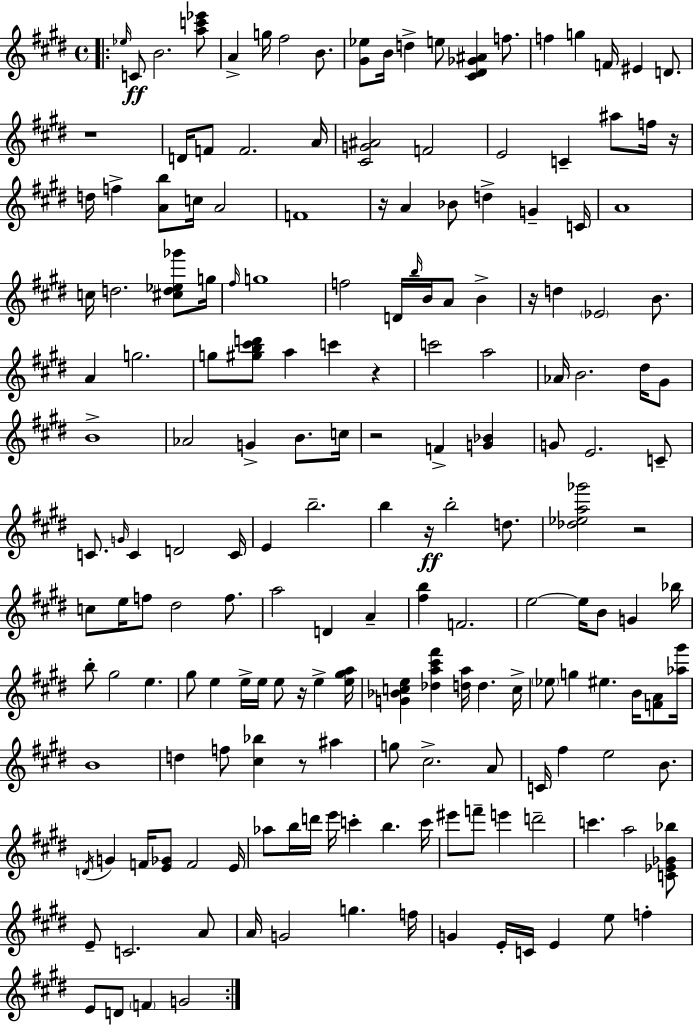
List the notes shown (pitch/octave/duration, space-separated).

{Eb5/s} C4/e B4/h. [A5,C6,Eb6]/e A4/q G5/s F#5/h B4/e. [G#4,Eb5]/e B4/s D5/q E5/e [C#4,D#4,Gb4,A#4]/q F5/e. F5/q G5/q F4/s E#4/q D4/e. R/w D4/s F4/e F4/h. A4/s [C#4,G4,A#4]/h F4/h E4/h C4/q A#5/e F5/s R/s D5/s F5/q [A4,B5]/e C5/s A4/h F4/w R/s A4/q Bb4/e D5/q G4/q C4/s A4/w C5/s D5/h. [C#5,D5,Eb5,Gb6]/e G5/s {F#5/s} G5/w F5/h D4/s {B5/s} B4/s A4/e B4/q R/s D5/q Eb4/h B4/e. A4/q G5/h. G5/e [G#5,B5,C#6,D6]/e A5/q C6/q R/q C6/h A5/h Ab4/s B4/h. D#5/s G#4/e B4/w Ab4/h G4/q B4/e. C5/s R/h F4/q [G4,Bb4]/q G4/e E4/h. C4/e C4/e. {G4/s} C4/q D4/h C4/s E4/q B5/h. B5/q R/s B5/h D5/e. [Db5,Eb5,A5,Gb6]/h R/h C5/e E5/s F5/e D#5/h F5/e. A5/h D4/q A4/q [F#5,B5]/q F4/h. E5/h E5/s B4/e G4/q Bb5/s B5/e G#5/h E5/q. G#5/e E5/q E5/s E5/s E5/e R/s E5/q [E5,G#5,A5]/s [G4,Bb4,C5,E5]/q [Db5,A5,C#6,F#6]/q [D5,A5]/s D5/q. C5/s Eb5/e G5/q E#5/q. B4/s [F4,A4]/e [Ab5,G#6]/s B4/w D5/q F5/e [C#5,Bb5]/q R/e A#5/q G5/e C#5/h. A4/e C4/s F#5/q E5/h B4/e. {D4/s} G4/q F4/s [E4,Gb4]/e F4/h E4/s Ab5/e B5/s D6/s E6/s C6/q B5/q. C6/s E#6/e F6/e E6/q D6/h C6/q. A5/h [C4,Eb4,Gb4,Bb5]/e E4/e C4/h. A4/e A4/s G4/h G5/q. F5/s G4/q E4/s C4/s E4/q E5/e F5/q E4/e D4/e F4/q G4/h